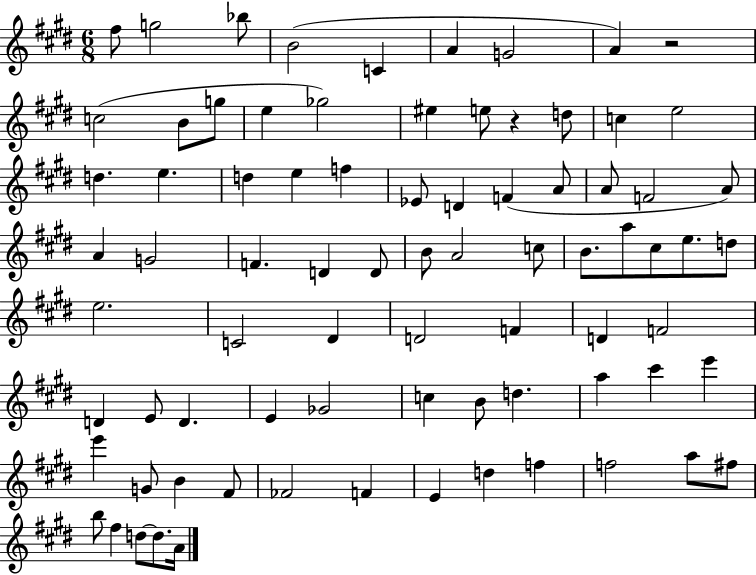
{
  \clef treble
  \numericTimeSignature
  \time 6/8
  \key e \major
  fis''8 g''2 bes''8 | b'2( c'4 | a'4 g'2 | a'4) r2 | \break c''2( b'8 g''8 | e''4 ges''2) | eis''4 e''8 r4 d''8 | c''4 e''2 | \break d''4. e''4. | d''4 e''4 f''4 | ees'8 d'4 f'4( a'8 | a'8 f'2 a'8) | \break a'4 g'2 | f'4. d'4 d'8 | b'8 a'2 c''8 | b'8. a''8 cis''8 e''8. d''8 | \break e''2. | c'2 dis'4 | d'2 f'4 | d'4 f'2 | \break d'4 e'8 d'4. | e'4 ges'2 | c''4 b'8 d''4. | a''4 cis'''4 e'''4 | \break e'''4 g'8 b'4 fis'8 | fes'2 f'4 | e'4 d''4 f''4 | f''2 a''8 fis''8 | \break b''8 fis''4 d''8~ d''8. a'16 | \bar "|."
}